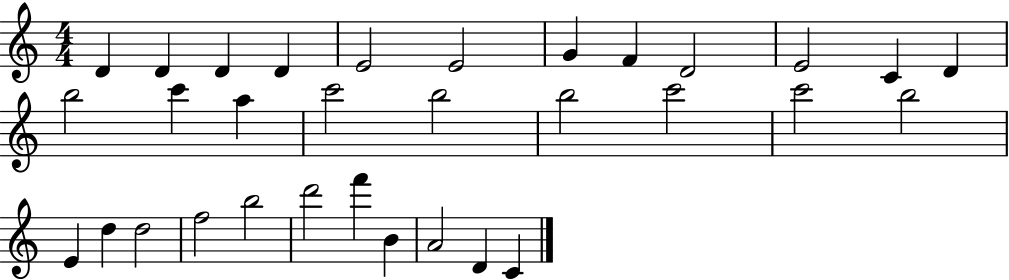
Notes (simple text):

D4/q D4/q D4/q D4/q E4/h E4/h G4/q F4/q D4/h E4/h C4/q D4/q B5/h C6/q A5/q C6/h B5/h B5/h C6/h C6/h B5/h E4/q D5/q D5/h F5/h B5/h D6/h F6/q B4/q A4/h D4/q C4/q